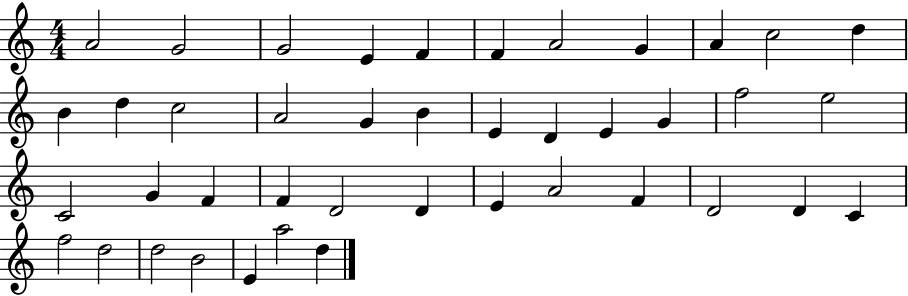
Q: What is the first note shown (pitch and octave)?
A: A4